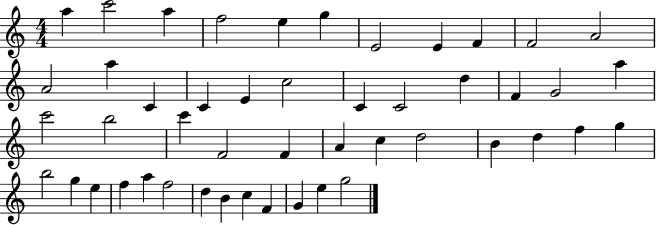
X:1
T:
M:4/4
L:1/8
K:C
a2 c'4 a2 | f4 e2 g2 | E4 E2 F2 | F4 A4 |
A4 a2 C2 | C2 E2 c4 | C2 C4 d2 | F2 G4 a2 |
c'4 b4 | c'2 F4 F2 | A2 c2 d4 | B2 d2 f2 g2 |
b4 g2 e2 | f2 a2 f4 | d2 B2 c2 F2 | G2 e2 g4 |]